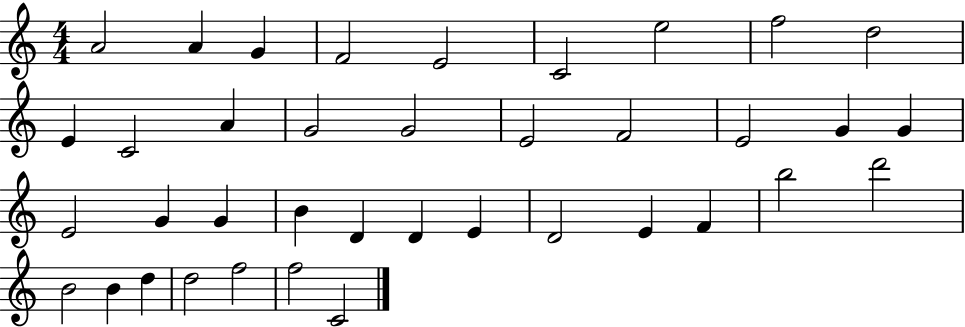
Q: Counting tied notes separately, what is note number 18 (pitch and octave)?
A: G4